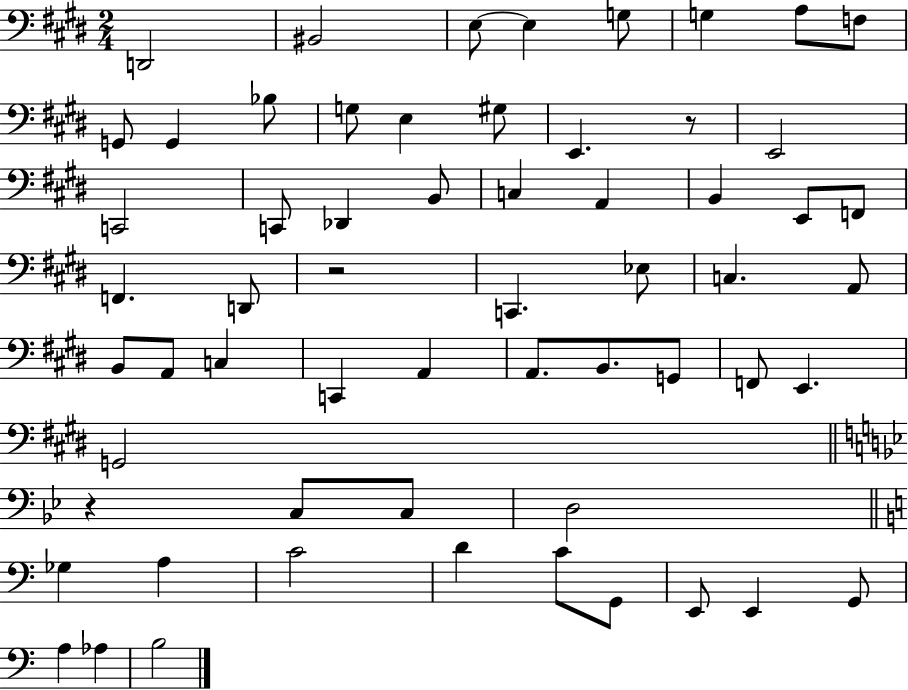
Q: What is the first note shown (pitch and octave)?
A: D2